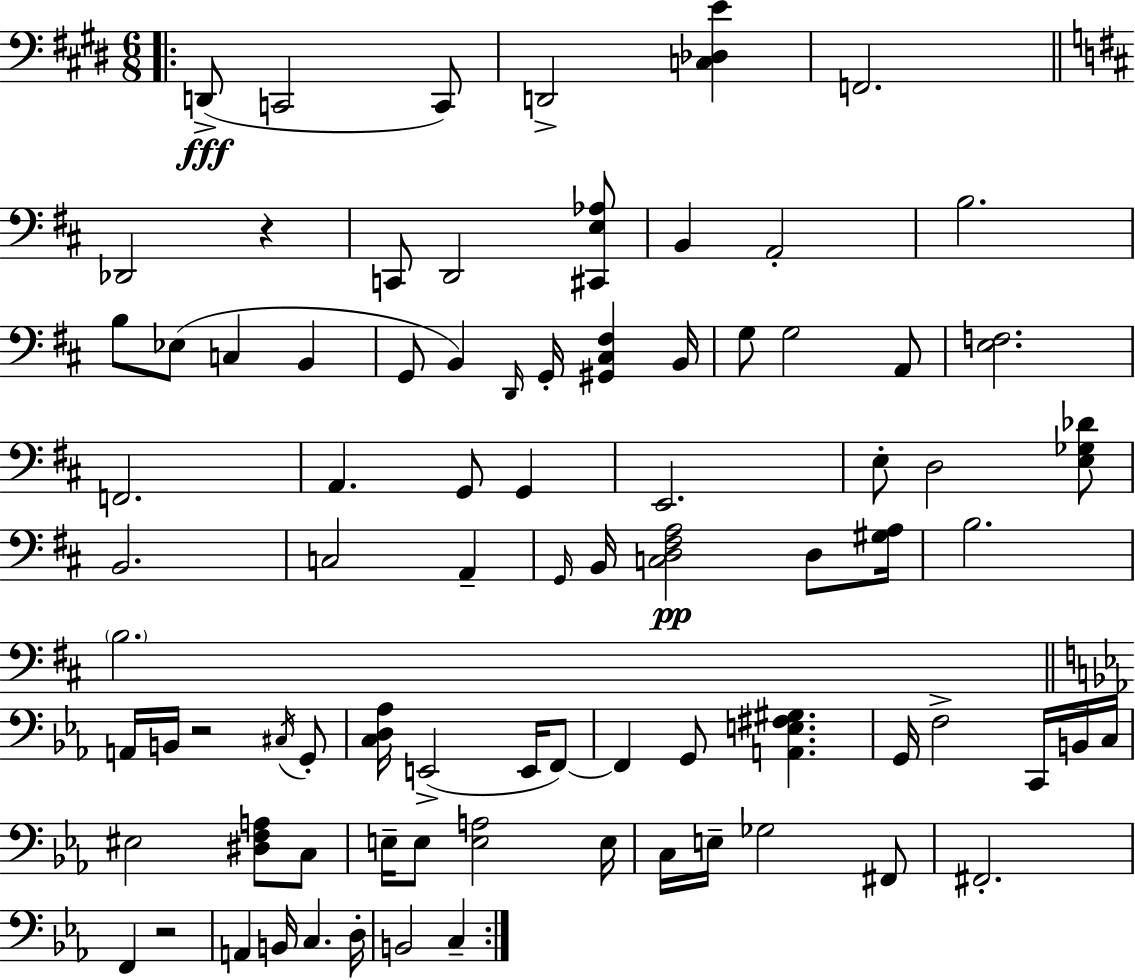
D2/e C2/h C2/e D2/h [C3,Db3,E4]/q F2/h. Db2/h R/q C2/e D2/h [C#2,E3,Ab3]/e B2/q A2/h B3/h. B3/e Eb3/e C3/q B2/q G2/e B2/q {D2/s} G2/s [G#2,C#3,F#3]/q B2/s G3/e G3/h A2/e [E3,F3]/h. F2/h. A2/q. G2/e G2/q E2/h. E3/e D3/h [E3,Gb3,Db4]/e B2/h. C3/h A2/q {G2/s} B2/s [C3,D3,F#3,A3]/h D3/e [G#3,A3]/s B3/h. B3/h. A2/s B2/s R/h {C#3/s} G2/e [C3,D3,Ab3]/s E2/h E2/s F2/e F2/q G2/e [A2,E3,F#3,G#3]/q. G2/s F3/h C2/s B2/s C3/s E#3/h [D#3,F3,A3]/e C3/e E3/s E3/e [E3,A3]/h E3/s C3/s E3/s Gb3/h F#2/e F#2/h. F2/q R/h A2/q B2/s C3/q. D3/s B2/h C3/q